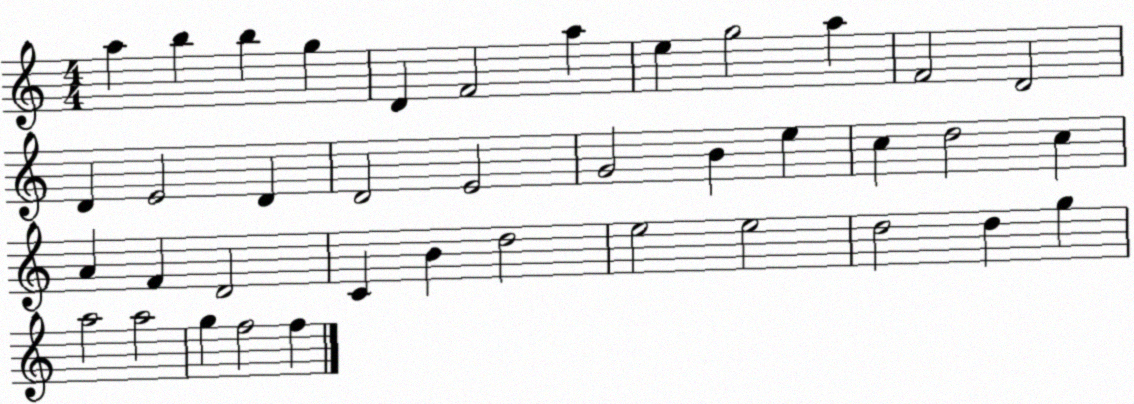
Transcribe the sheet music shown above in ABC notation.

X:1
T:
M:4/4
L:1/8
K:C
a2 b2 b2 g2 | D2 F4 a2 | e2 g4 a2 | F4 D4 |
D2 E4 D2 | D4 E4 | G4 B2 e2 | c2 d4 c2 |
A2 F2 D4 | C2 B2 d4 | e4 e4 | d4 d2 g2 |
a4 a4 | g2 f4 f2 |]